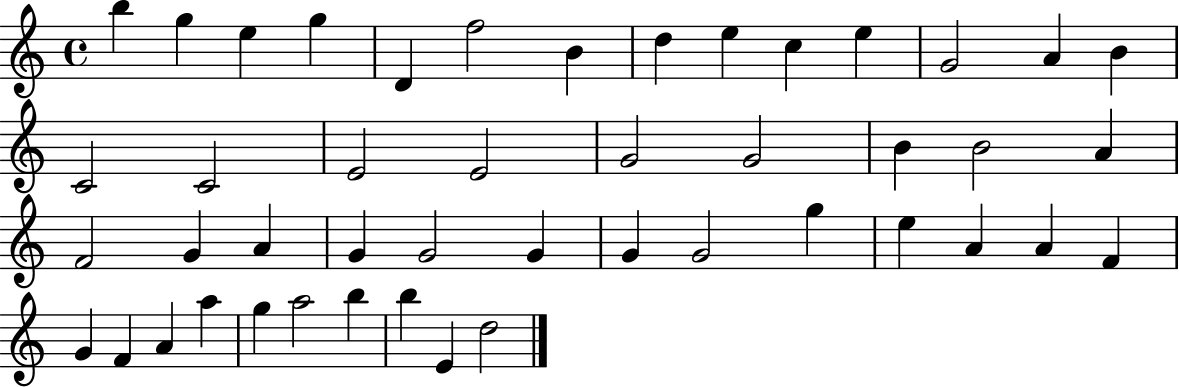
B5/q G5/q E5/q G5/q D4/q F5/h B4/q D5/q E5/q C5/q E5/q G4/h A4/q B4/q C4/h C4/h E4/h E4/h G4/h G4/h B4/q B4/h A4/q F4/h G4/q A4/q G4/q G4/h G4/q G4/q G4/h G5/q E5/q A4/q A4/q F4/q G4/q F4/q A4/q A5/q G5/q A5/h B5/q B5/q E4/q D5/h